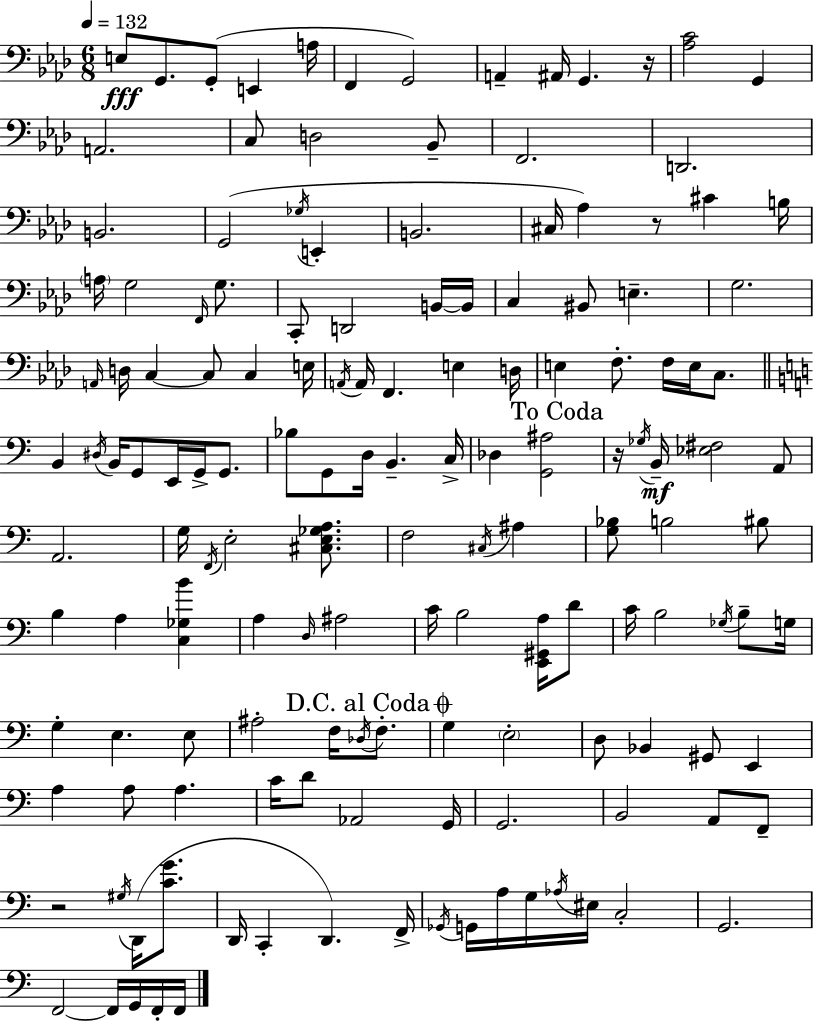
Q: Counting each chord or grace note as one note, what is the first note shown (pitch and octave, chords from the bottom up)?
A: E3